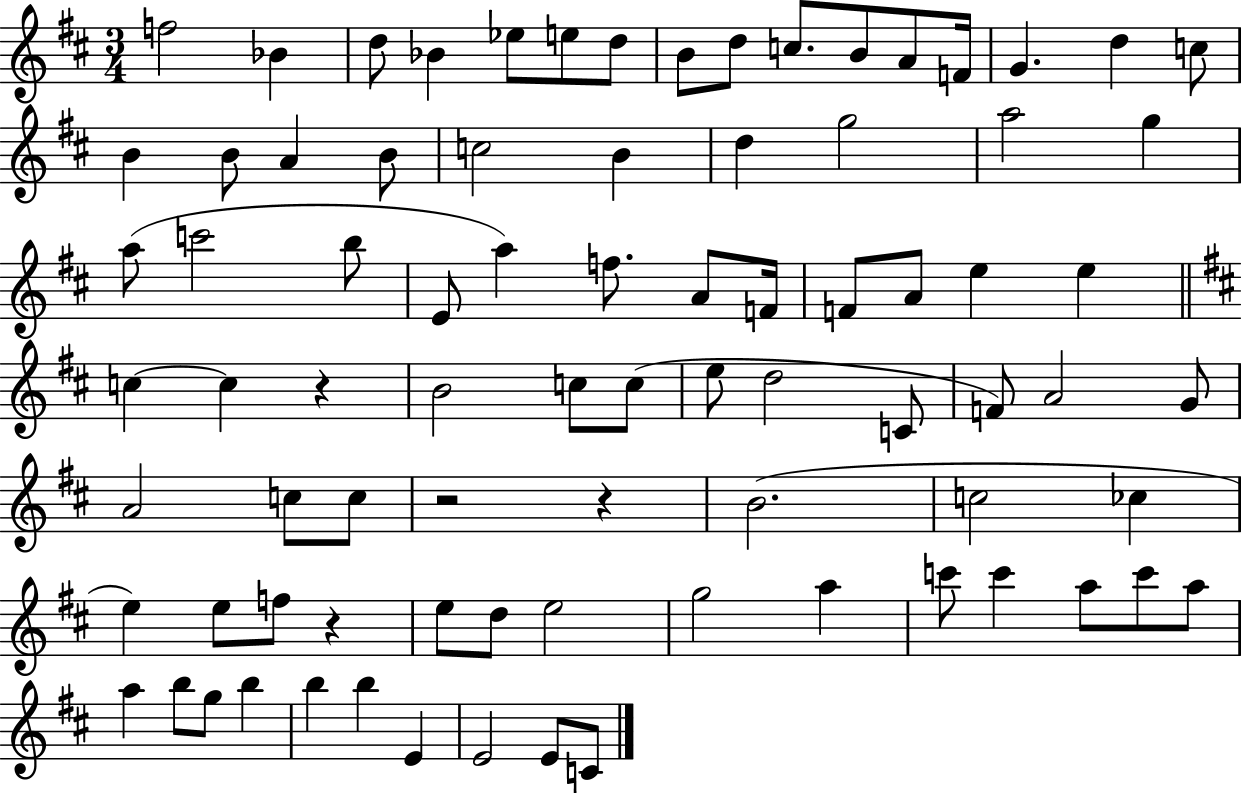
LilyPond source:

{
  \clef treble
  \numericTimeSignature
  \time 3/4
  \key d \major
  f''2 bes'4 | d''8 bes'4 ees''8 e''8 d''8 | b'8 d''8 c''8. b'8 a'8 f'16 | g'4. d''4 c''8 | \break b'4 b'8 a'4 b'8 | c''2 b'4 | d''4 g''2 | a''2 g''4 | \break a''8( c'''2 b''8 | e'8 a''4) f''8. a'8 f'16 | f'8 a'8 e''4 e''4 | \bar "||" \break \key b \minor c''4~ c''4 r4 | b'2 c''8 c''8( | e''8 d''2 c'8 | f'8) a'2 g'8 | \break a'2 c''8 c''8 | r2 r4 | b'2.( | c''2 ces''4 | \break e''4) e''8 f''8 r4 | e''8 d''8 e''2 | g''2 a''4 | c'''8 c'''4 a''8 c'''8 a''8 | \break a''4 b''8 g''8 b''4 | b''4 b''4 e'4 | e'2 e'8 c'8 | \bar "|."
}